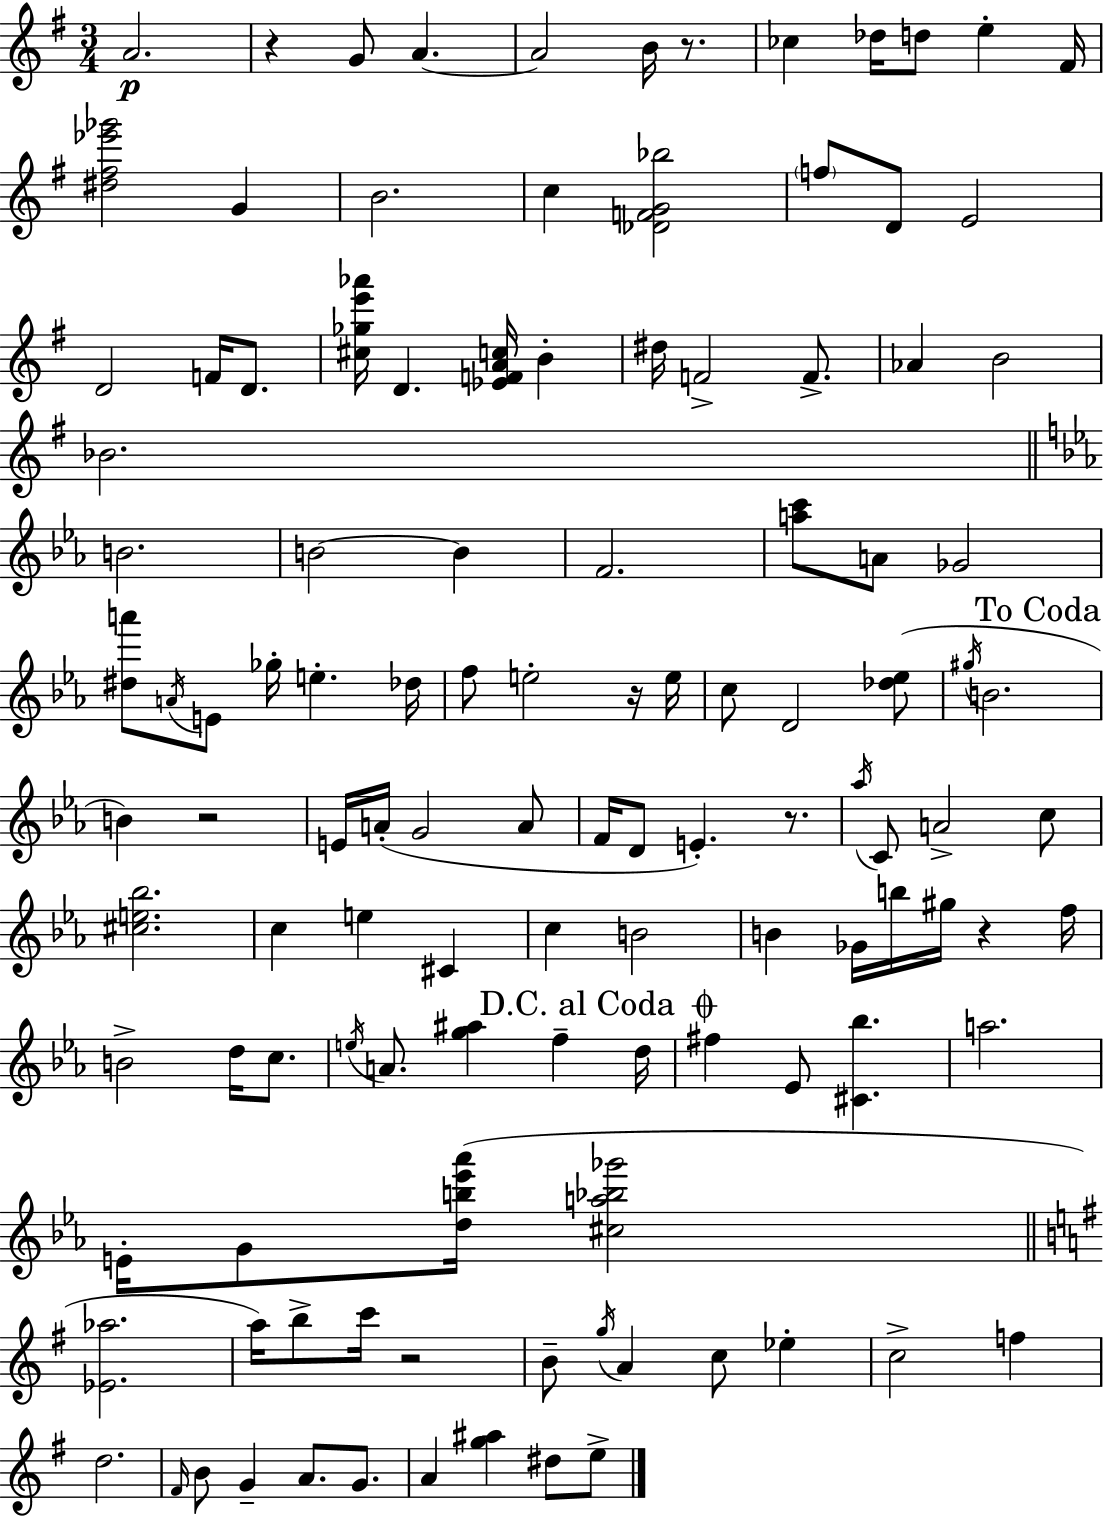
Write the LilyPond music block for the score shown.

{
  \clef treble
  \numericTimeSignature
  \time 3/4
  \key g \major
  a'2.\p | r4 g'8 a'4.~ | a'2 b'16 r8. | ces''4 des''16 d''8 e''4-. fis'16 | \break <dis'' fis'' ees''' ges'''>2 g'4 | b'2. | c''4 <des' f' g' bes''>2 | \parenthesize f''8 d'8 e'2 | \break d'2 f'16 d'8. | <cis'' ges'' e''' aes'''>16 d'4. <ees' f' a' c''>16 b'4-. | dis''16 f'2-> f'8.-> | aes'4 b'2 | \break bes'2. | \bar "||" \break \key ees \major b'2. | b'2~ b'4 | f'2. | <a'' c'''>8 a'8 ges'2 | \break <dis'' a'''>8 \acciaccatura { a'16 } e'8 ges''16-. e''4.-. des''16 | f''8 e''2-. r16 e''16 | c''8 d'2 <des'' ees''>8( | \acciaccatura { gis''16 } b'2. | \break \once \override Score.RehearsalMark.break-visibility = #begin-of-line-invisible \once \override Score.RehearsalMark.self-alignment-X = #RIGHT \mark "To Coda" b'4) r2 | e'16 a'16-.( g'2 a'8 | f'16 d'8 e'4.-.) r8. | \acciaccatura { aes''16 } c'8 a'2-> c''8 | \break <cis'' e'' bes''>2. | c''4 e''4 cis'4 | c''4 b'2 | b'4 ges'16 b''16 gis''16 r4 f''16 | \break b'2-> d''16 c''8. | \acciaccatura { e''16 } a'8. <g'' ais''>4 f''4-- d''16 | \once \override Score.RehearsalMark.break-visibility = #begin-of-line-invisible \once \override Score.RehearsalMark.self-alignment-X = #RIGHT \mark "D.C. al Coda" <>^\markup { \musicglyph "scripts.coda" } fis''4 ees'8 <cis' bes''>4. | a''2. | \break e'16-. g'8 <d'' b'' ees''' aes'''>16( <cis'' a'' bes'' ges'''>2 | \bar "||" \break \key e \minor <ees' aes''>2. | a''16) b''8-> c'''16 r2 | b'8-- \acciaccatura { g''16 } a'4 c''8 ees''4-. | c''2-> f''4 | \break d''2. | \grace { fis'16 } b'8 g'4-- a'8. g'8. | a'4 <g'' ais''>4 dis''8 e''8-> | \bar "|."
}